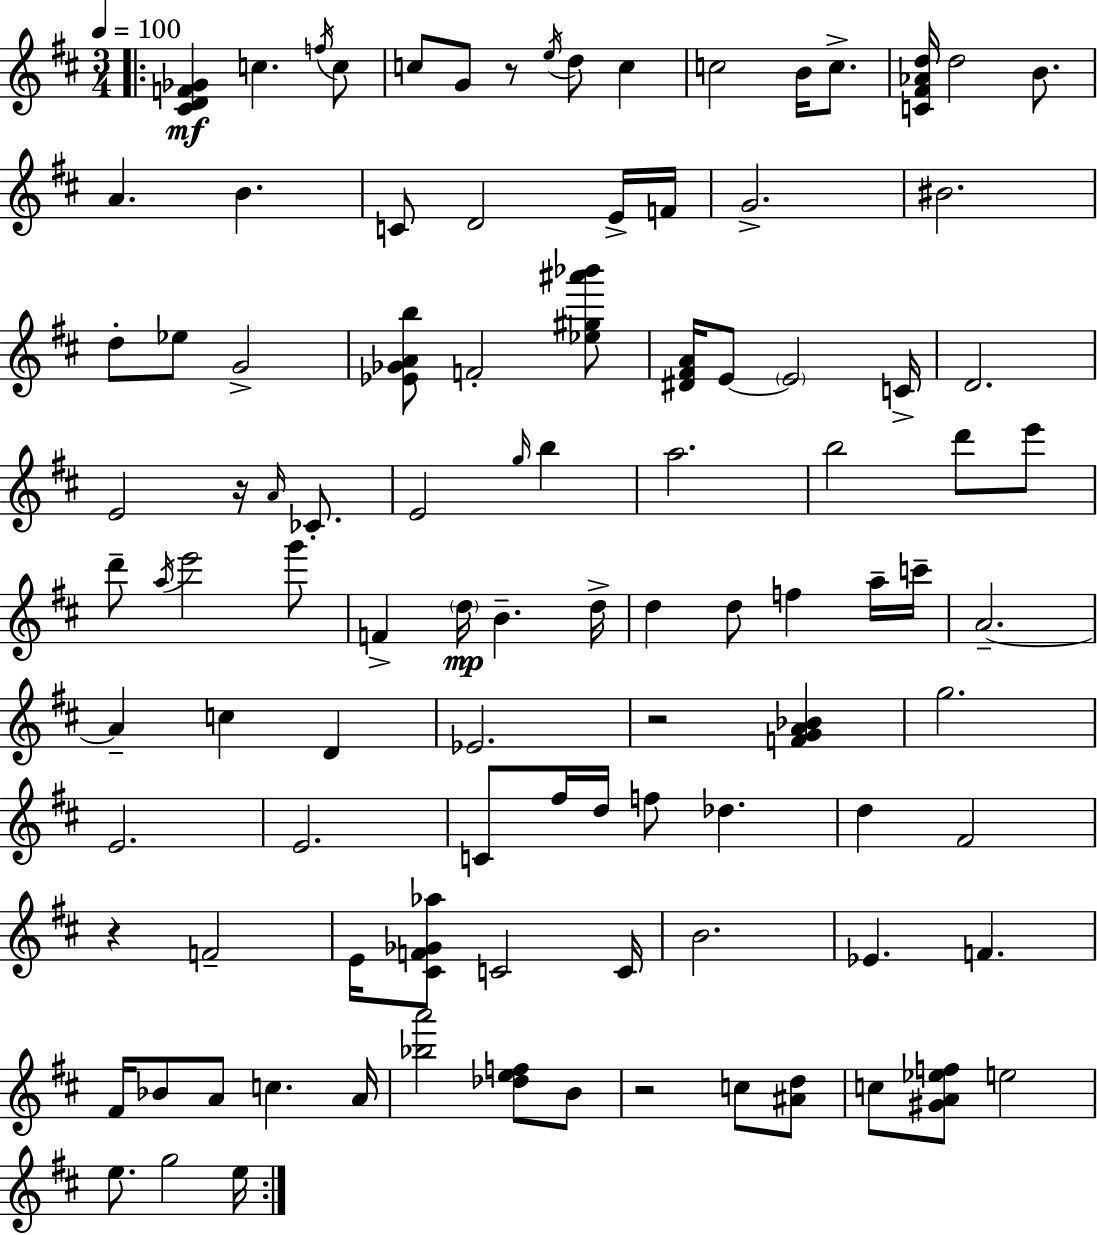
{
  \clef treble
  \numericTimeSignature
  \time 3/4
  \key d \major
  \tempo 4 = 100
  \repeat volta 2 { \bar ".|:" <cis' d' f' ges'>4\mf c''4. \acciaccatura { f''16 } c''8 | c''8 g'8 r8 \acciaccatura { e''16 } d''8 c''4 | c''2 b'16 c''8.-> | <c' fis' aes' d''>16 d''2 b'8. | \break a'4. b'4. | c'8 d'2 e'16-> f'16 | g'2.-> | bis'2. | \break d''8-. ees''8 g'2-> | <ees' ges' a' b''>8 f'2-. <ees'' gis'' ais''' bes'''>8 | <dis' fis' a'>16 e'8~ \parenthesize e'2 c'16-> | d'2. | \break e'2 r16 \grace { a'16 } ces'8.-. | e'2 \grace { g''16 } b''4 | a''2. | b''2 d'''8 e'''8 | \break d'''8-- \acciaccatura { a''16 } e'''2 g'''8 | f'4-> \parenthesize d''16\mp b'4.-- d''16-> | d''4 d''8 f''4 a''16-- c'''16-- | a'2.--~ | \break a'4-- c''4 d'4 | ees'2. | r2 <f' g' a' bes'>4 | g''2. | \break e'2. | e'2. | c'8 fis''16 d''16 f''8 des''4. | d''4 fis'2 | \break r4 f'2-- | e'16 <cis' f' ges' aes''>8 c'2 c'16 | b'2. | ees'4. f'4. | \break fis'16 bes'8 a'8 c''4. a'16 | <bes'' a'''>2 <des'' e'' f''>8 b'8 | r2 c''8 <ais' d''>8 | c''8 <gis' a' ees'' f''>8 e''2 | \break e''8. g''2 e''16 | }
}